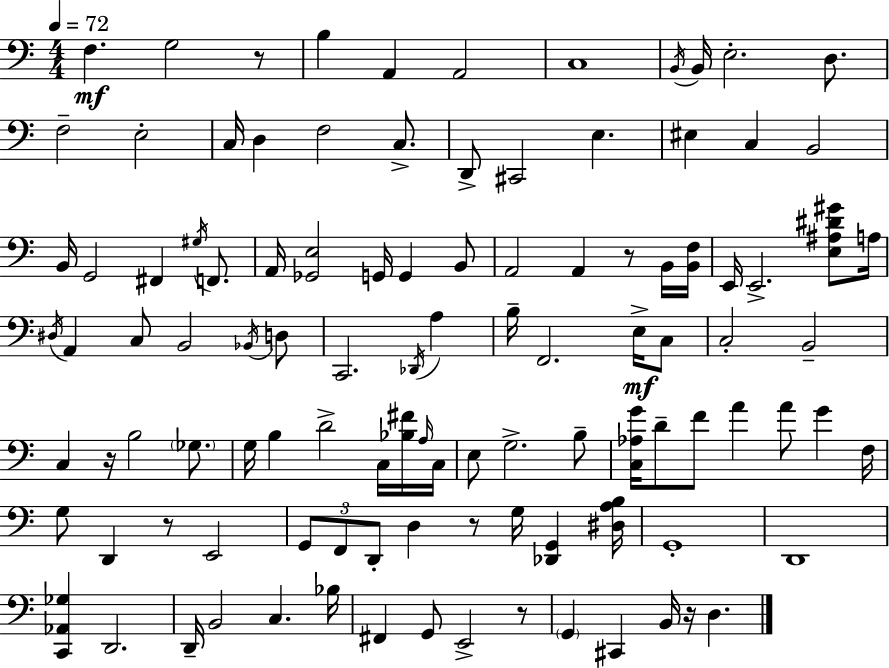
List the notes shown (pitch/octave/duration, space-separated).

F3/q. G3/h R/e B3/q A2/q A2/h C3/w {B2/s} B2/s E3/h. D3/e. F3/h E3/h C3/s D3/q F3/h C3/e. D2/e C#2/h E3/q. E#3/q C3/q B2/h B2/s G2/h F#2/q {G#3/s} F2/e. A2/s [Gb2,E3]/h G2/s G2/q B2/e A2/h A2/q R/e B2/s [B2,F3]/s E2/s E2/h. [E3,A#3,D#4,G#4]/e A3/s {D#3/s} A2/q C3/e B2/h {Bb2/s} D3/e C2/h. {Db2/s} A3/q B3/s F2/h. E3/s C3/e C3/h B2/h C3/q R/s B3/h Gb3/e. G3/s B3/q D4/h C3/s [Bb3,F#4]/s {A3/s} C3/s E3/e G3/h. B3/e [C3,Ab3,G4]/s D4/e F4/e A4/q A4/e G4/q F3/s G3/e D2/q R/e E2/h 3(G2/e F2/e D2/e) D3/q R/e G3/s [Db2,G2]/q [D#3,A3,B3]/s G2/w D2/w [C2,Ab2,Gb3]/q D2/h. D2/s B2/h C3/q. Bb3/s F#2/q G2/e E2/h R/e G2/q C#2/q B2/s R/s D3/q.